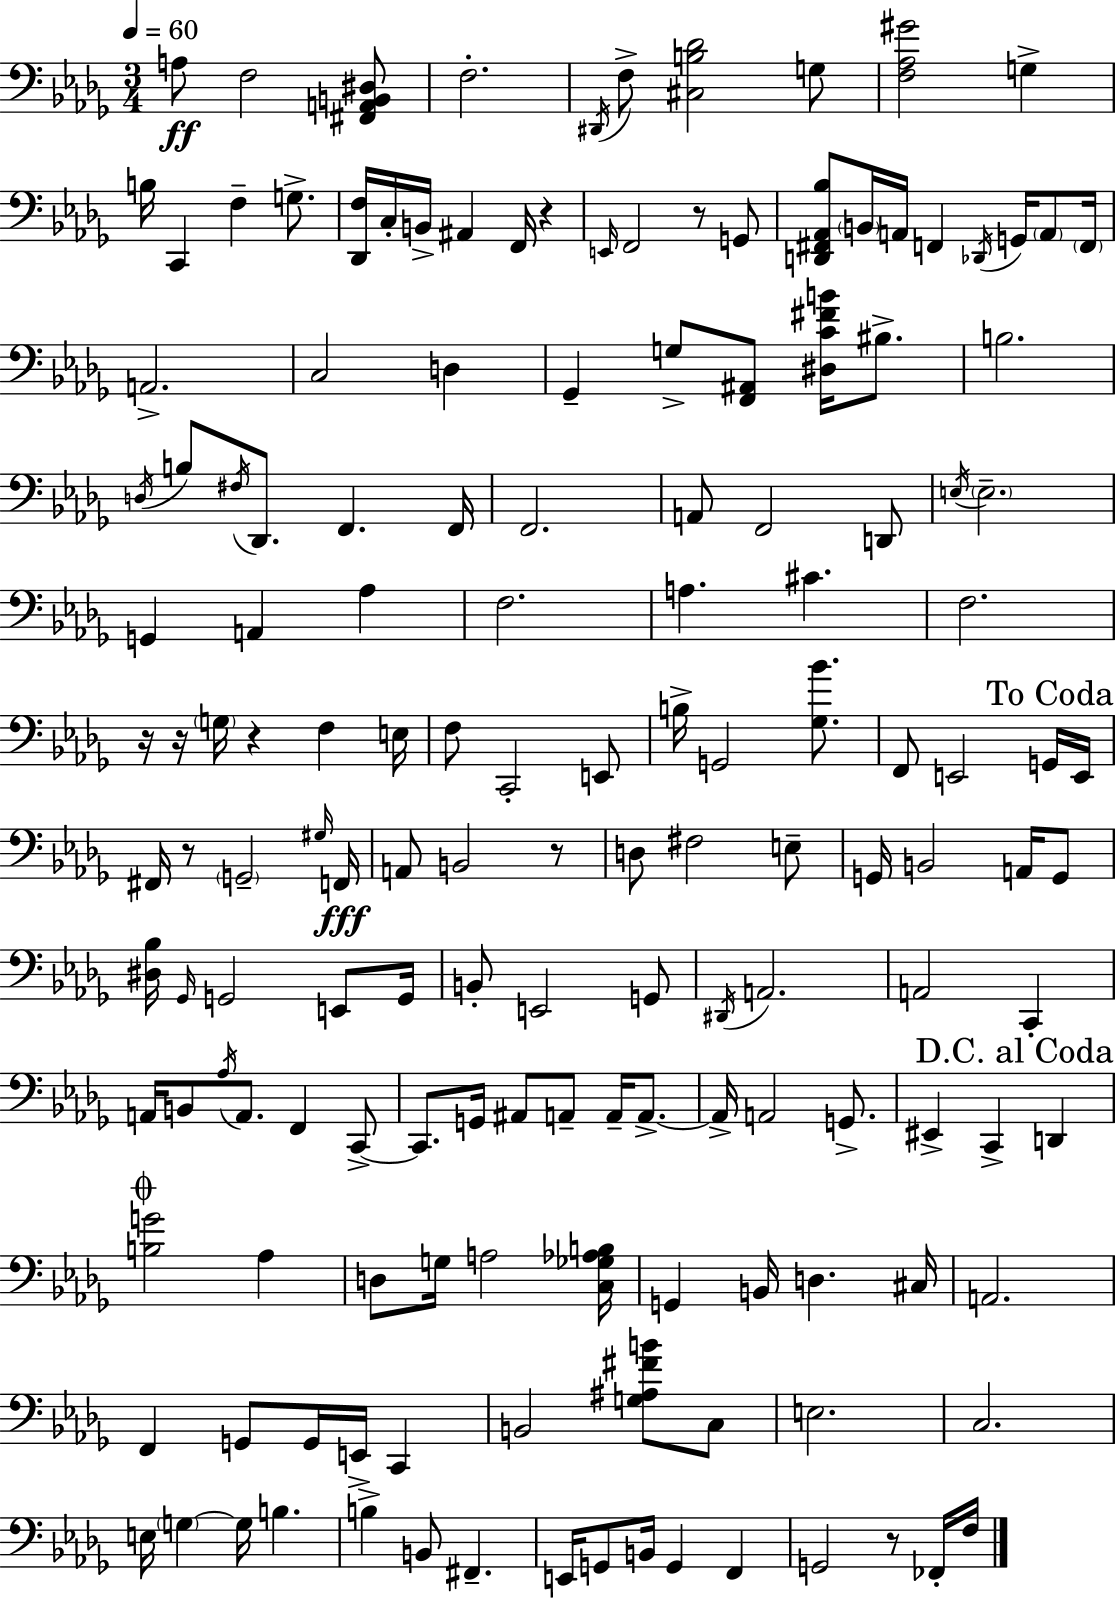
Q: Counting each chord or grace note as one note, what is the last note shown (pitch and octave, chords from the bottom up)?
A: F3